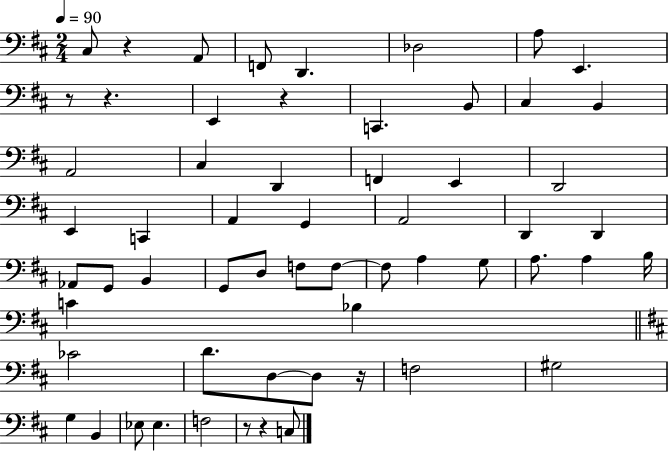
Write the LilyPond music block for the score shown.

{
  \clef bass
  \numericTimeSignature
  \time 2/4
  \key d \major
  \tempo 4 = 90
  cis8 r4 a,8 | f,8 d,4. | des2 | a8 e,4. | \break r8 r4. | e,4 r4 | c,4. b,8 | cis4 b,4 | \break a,2 | cis4 d,4 | f,4 e,4 | d,2 | \break e,4 c,4 | a,4 g,4 | a,2 | d,4 d,4 | \break aes,8 g,8 b,4 | g,8 d8 f8 f8~ | f8 a4 g8 | a8. a4 b16 | \break c'4 bes4 | \bar "||" \break \key d \major ces'2 | d'8. d8~ d8 r16 | f2 | gis2 | \break g4 b,4 | ees8 ees4. | f2 | r8 r4 c8 | \break \bar "|."
}